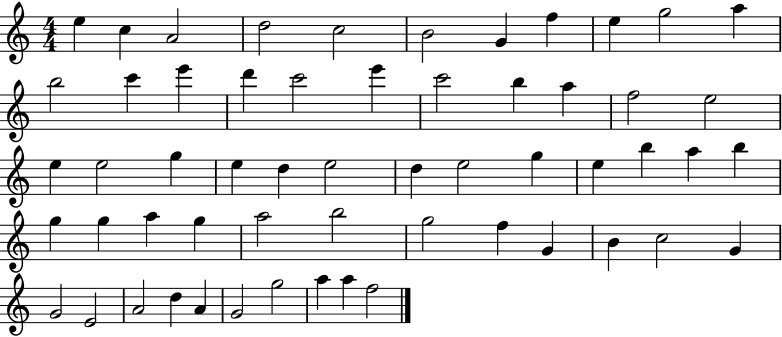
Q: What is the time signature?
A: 4/4